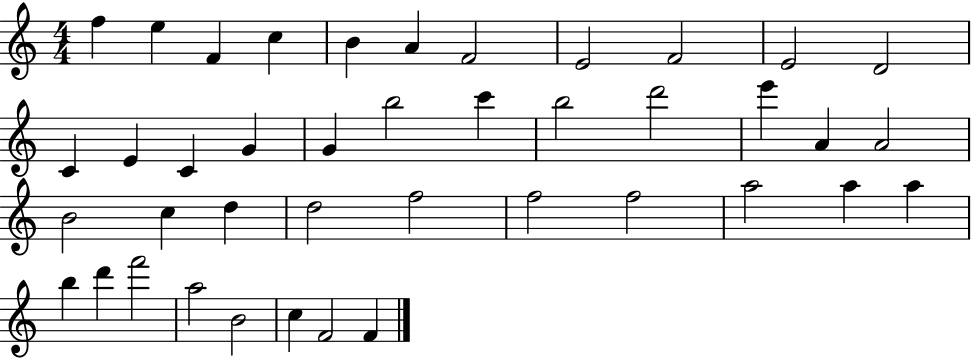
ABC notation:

X:1
T:
M:4/4
L:1/8
K:C
f2 e2 F2 c2 | B2 A2 F4 | E4 F4 | E4 D4 |
C2 E2 C2 G2 | G2 b4 c'2 | b4 d'4 | e'2 A2 A4 |
B4 c2 d2 | d4 f4 | f4 f4 | a4 a2 a2 |
b2 d'2 f'4 | a4 B4 | c2 F4 F2 |]